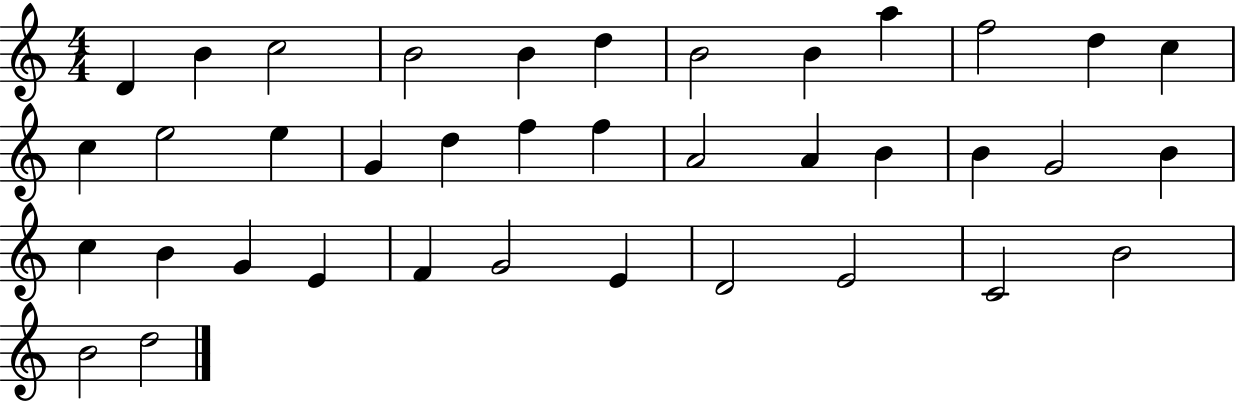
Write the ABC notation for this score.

X:1
T:
M:4/4
L:1/8
K:C
D2 B2 c4 | B4 B2 d2 | B4 B2 a2 | f4 d2 c2 |
c2 e4 e2 | G2 d2 f2 f2 | A4 A2 B2 | B2 G4 B2 |
c2 B2 G2 E2 | F2 G4 E2 | D4 E4 | C4 B4 |
B4 d4 |]